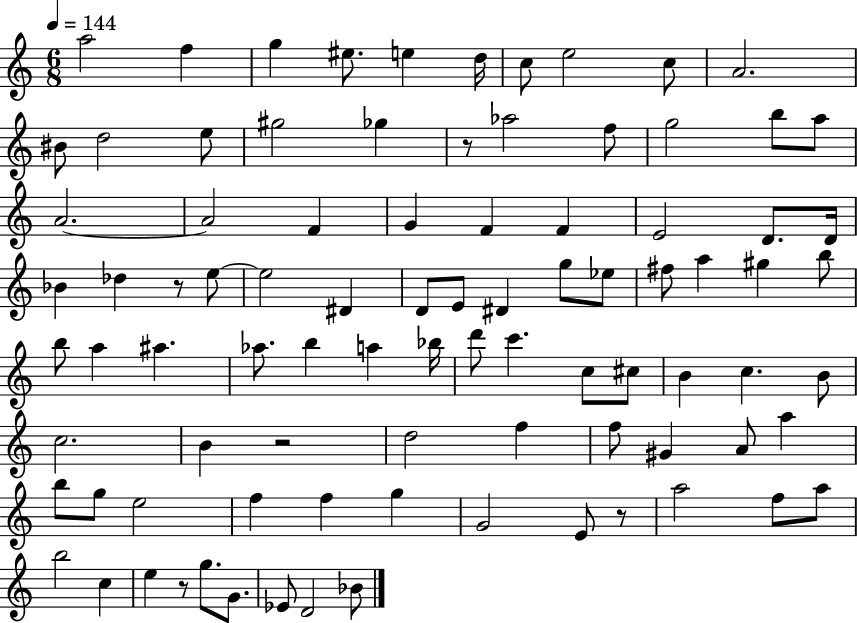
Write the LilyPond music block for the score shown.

{
  \clef treble
  \numericTimeSignature
  \time 6/8
  \key c \major
  \tempo 4 = 144
  a''2 f''4 | g''4 eis''8. e''4 d''16 | c''8 e''2 c''8 | a'2. | \break bis'8 d''2 e''8 | gis''2 ges''4 | r8 aes''2 f''8 | g''2 b''8 a''8 | \break a'2.~ | a'2 f'4 | g'4 f'4 f'4 | e'2 d'8. d'16 | \break bes'4 des''4 r8 e''8~ | e''2 dis'4 | d'8 e'8 dis'4 g''8 ees''8 | fis''8 a''4 gis''4 b''8 | \break b''8 a''4 ais''4. | aes''8. b''4 a''4 bes''16 | d'''8 c'''4. c''8 cis''8 | b'4 c''4. b'8 | \break c''2. | b'4 r2 | d''2 f''4 | f''8 gis'4 a'8 a''4 | \break b''8 g''8 e''2 | f''4 f''4 g''4 | g'2 e'8 r8 | a''2 f''8 a''8 | \break b''2 c''4 | e''4 r8 g''8. g'8. | ees'8 d'2 bes'8 | \bar "|."
}